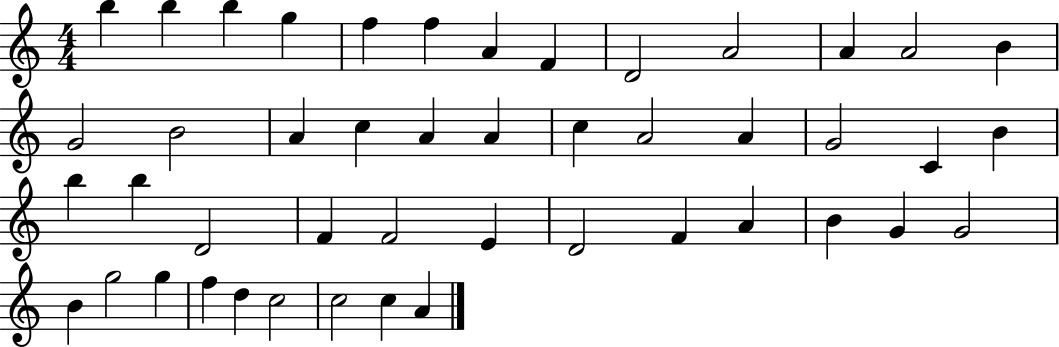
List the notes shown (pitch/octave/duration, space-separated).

B5/q B5/q B5/q G5/q F5/q F5/q A4/q F4/q D4/h A4/h A4/q A4/h B4/q G4/h B4/h A4/q C5/q A4/q A4/q C5/q A4/h A4/q G4/h C4/q B4/q B5/q B5/q D4/h F4/q F4/h E4/q D4/h F4/q A4/q B4/q G4/q G4/h B4/q G5/h G5/q F5/q D5/q C5/h C5/h C5/q A4/q